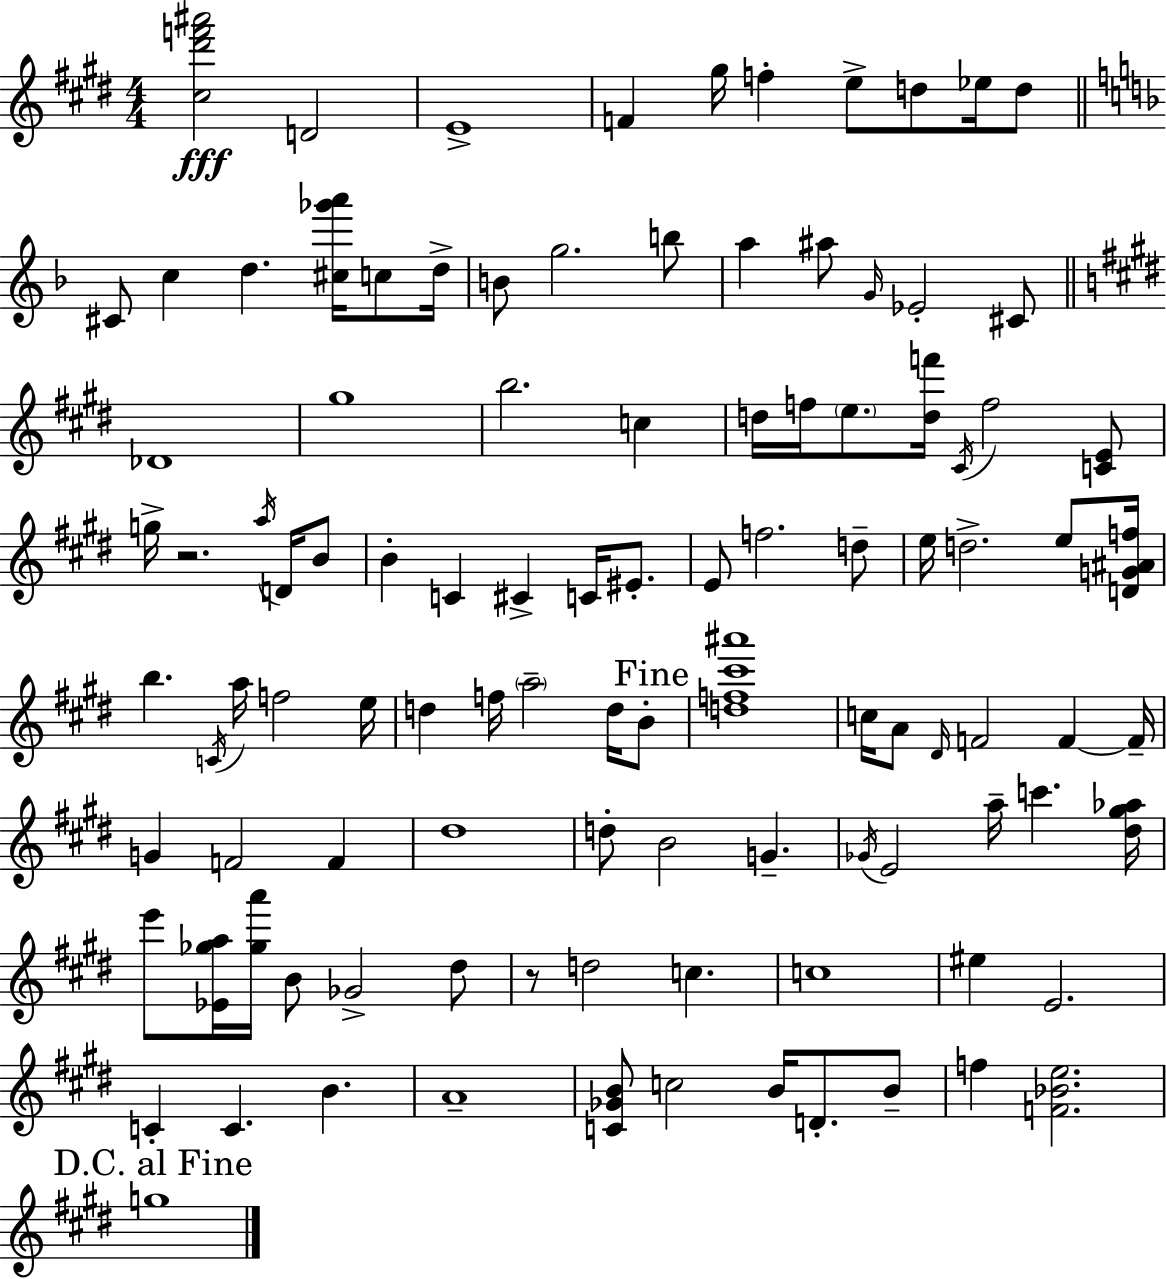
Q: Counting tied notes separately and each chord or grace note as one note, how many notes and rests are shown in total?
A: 105